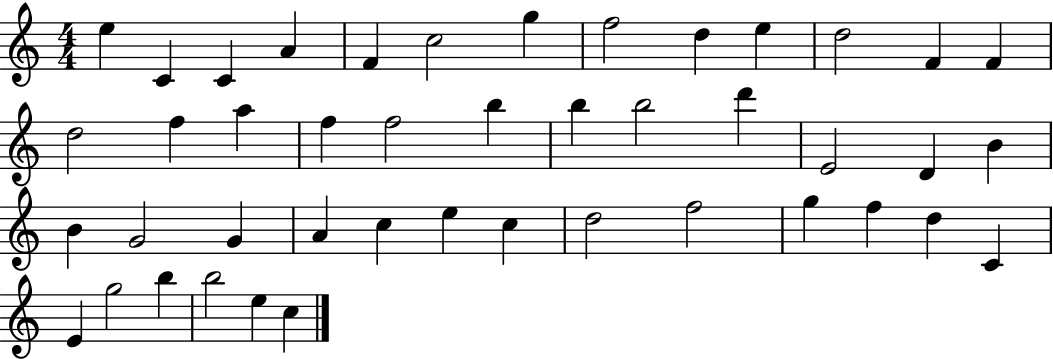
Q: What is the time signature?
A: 4/4